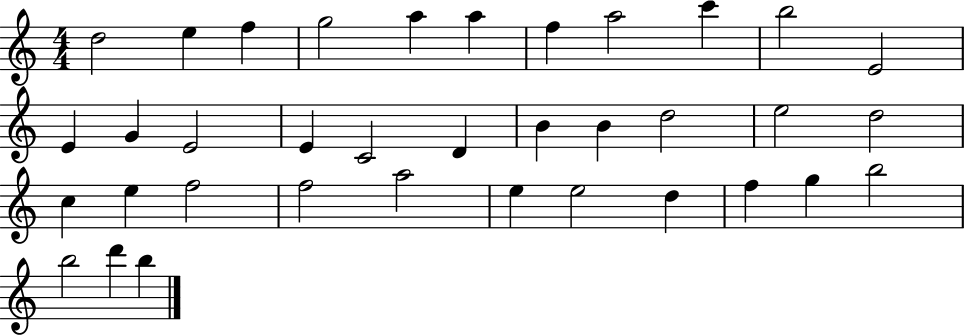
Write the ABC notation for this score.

X:1
T:
M:4/4
L:1/8
K:C
d4 e2 f2 | g4 a2 a2 | f2 a4 c'2 | b4 E4 |
E2 G2 E4 | E2 C4 D2 | B2 B2 d4 | e4 d4 |
c2 e2 f4 | f4 a4 | e2 e4 d2 | f2 g2 b4 |
b4 d'2 b2 |]